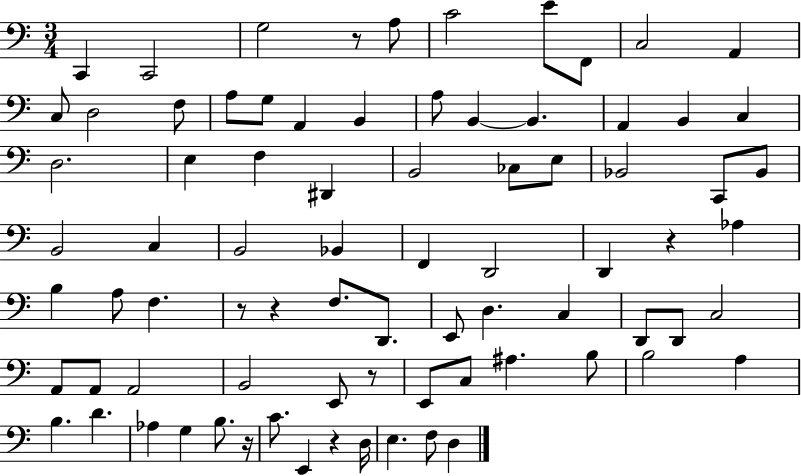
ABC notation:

X:1
T:
M:3/4
L:1/8
K:C clef=bass
C,,2 C,,4 | G,4 z A, | C4 E F,, | C,4 A,,2 |
C, D,4 F, | A, G, A,,2 B,,2 | A, B,,2- B,,3 | A,,2 B,,2 C,2 |
D,6 | E,2 F,2 ^D,,2 | B,,4 _C, E, | _B,,4 C,, _B,, |
B,,4 C,2 | B,,4 _B,,2 | F,,2 D,,4 | D,,2 z2 _A,2 |
B,2 A, F,3 | z z2 F,3/2 D,,3/2 | E,, D,3 C,2 | D,, D,, C,4 |
A,, A,, A,,4 | B,,4 E,, z | E,, C, ^A,3 B, | B,4 A,2 |
B,3 D3 | _A,2 G,2 B,3/2 z/2 | C3/2 E,,2 z2 D,/2 | E,3 F, D,2 |]